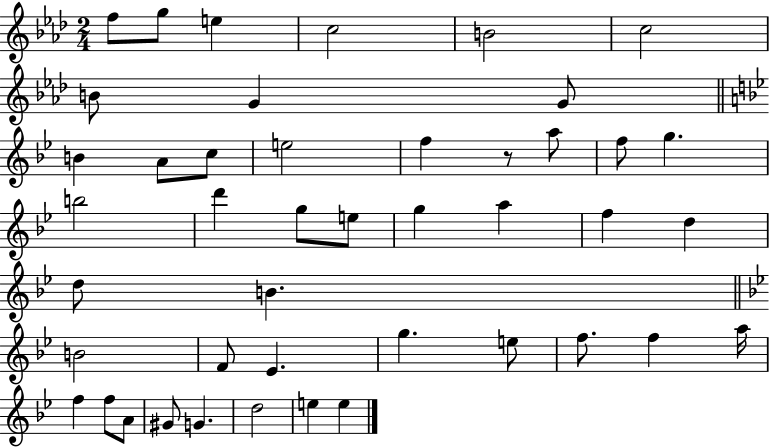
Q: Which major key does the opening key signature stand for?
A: Ab major